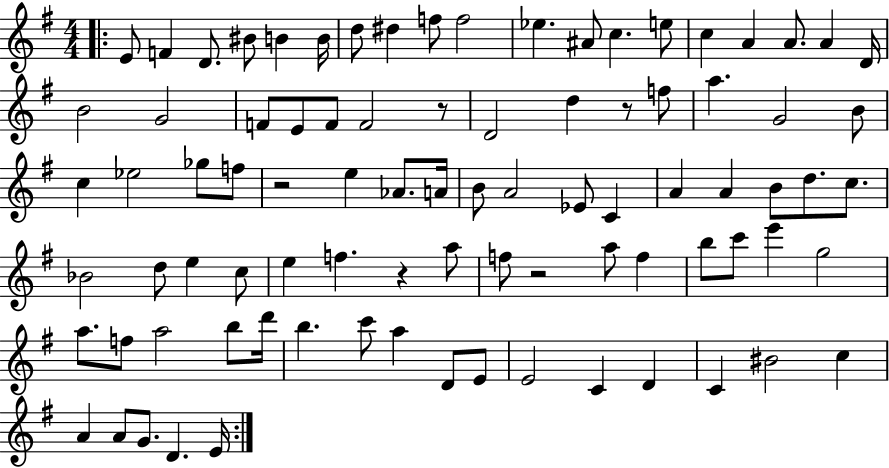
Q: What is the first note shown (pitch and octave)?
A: E4